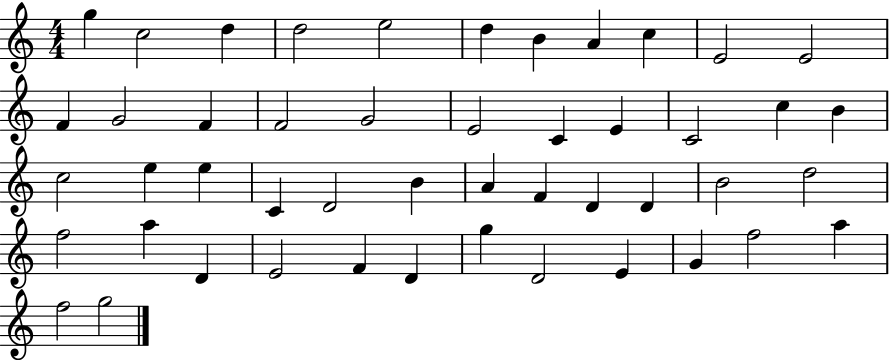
{
  \clef treble
  \numericTimeSignature
  \time 4/4
  \key c \major
  g''4 c''2 d''4 | d''2 e''2 | d''4 b'4 a'4 c''4 | e'2 e'2 | \break f'4 g'2 f'4 | f'2 g'2 | e'2 c'4 e'4 | c'2 c''4 b'4 | \break c''2 e''4 e''4 | c'4 d'2 b'4 | a'4 f'4 d'4 d'4 | b'2 d''2 | \break f''2 a''4 d'4 | e'2 f'4 d'4 | g''4 d'2 e'4 | g'4 f''2 a''4 | \break f''2 g''2 | \bar "|."
}